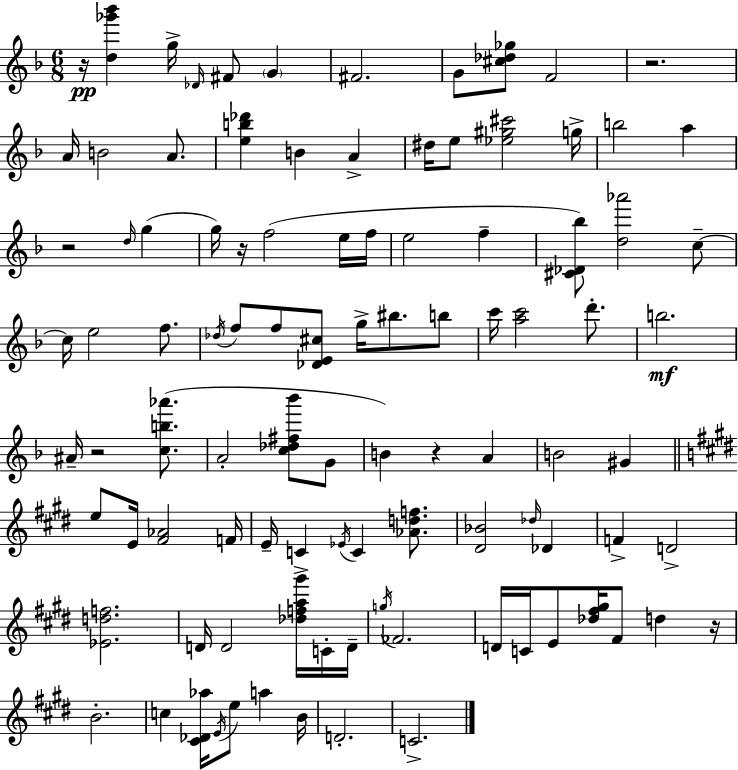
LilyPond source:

{
  \clef treble
  \numericTimeSignature
  \time 6/8
  \key f \major
  r16\pp <d'' ges''' bes'''>4 g''16-> \grace { des'16 } fis'8 \parenthesize g'4 | fis'2. | g'8 <cis'' des'' ges''>8 f'2 | r2. | \break a'16 b'2 a'8. | <e'' b'' des'''>4 b'4 a'4-> | dis''16 e''8 <ees'' gis'' cis'''>2 g''16-> | b''2 a''4 | \break r2 \grace { d''16 }( g''4 | g''16) r16 f''2( e''16 f''16 | e''2 f''4-- | <cis' des' bes''>8) <d'' aes'''>2 c''8--~ | \break c''16 e''2 f''8. | \acciaccatura { des''16 } f''8 f''8 <des' e' cis''>8 g''16-> bis''8. b''8 | c'''16 <a'' c'''>2 d'''8.-. | b''2.\mf | \break ais'16-- r2 <c'' b'' aes'''>8.( | a'2-. <c'' des'' fis'' bes'''>8 g'8 | b'4) r4 a'4 | b'2 gis'4 | \break \bar "||" \break \key e \major e''8 e'16 <fis' aes'>2 f'16 | e'16-- c'4-> \acciaccatura { ees'16 } c'4 <aes' d'' f''>8. | <dis' bes'>2 \grace { des''16 } des'4 | f'4-> d'2-> | \break <ees' d'' f''>2. | d'16 d'2 <des'' f'' a'' gis'''>16 c'16-. d'16-- | \acciaccatura { g''16 } fes'2. | d'16 c'16 e'8 <des'' fis'' gis''>16 fis'8 d''4 r16 | \break b'2.-. | c''4 <cis' des' aes''>16 \acciaccatura { e'16 } e''8 a''4 b'16 | d'2.-. | c'2.-> | \break \bar "|."
}